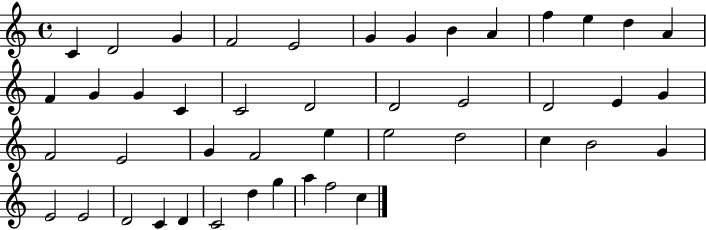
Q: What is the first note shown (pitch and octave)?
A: C4